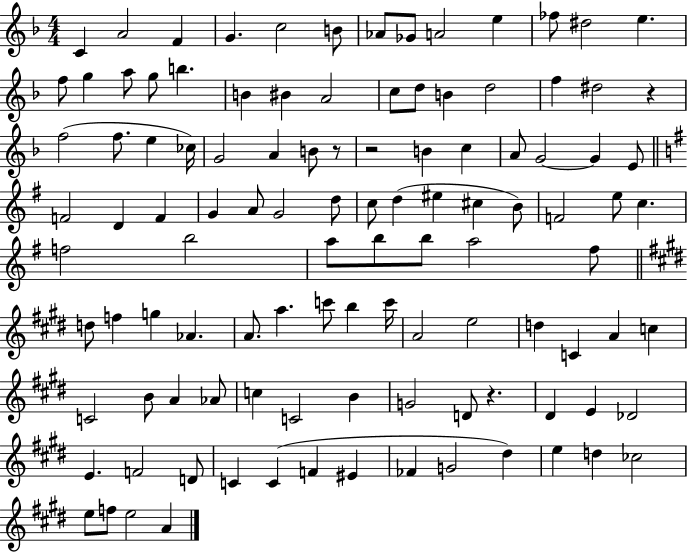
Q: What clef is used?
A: treble